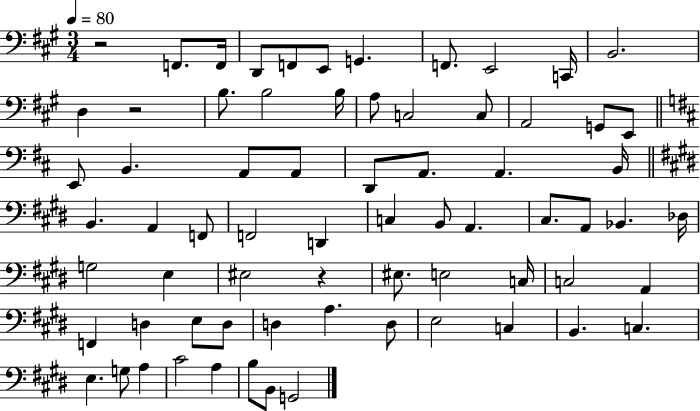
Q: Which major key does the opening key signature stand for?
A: A major